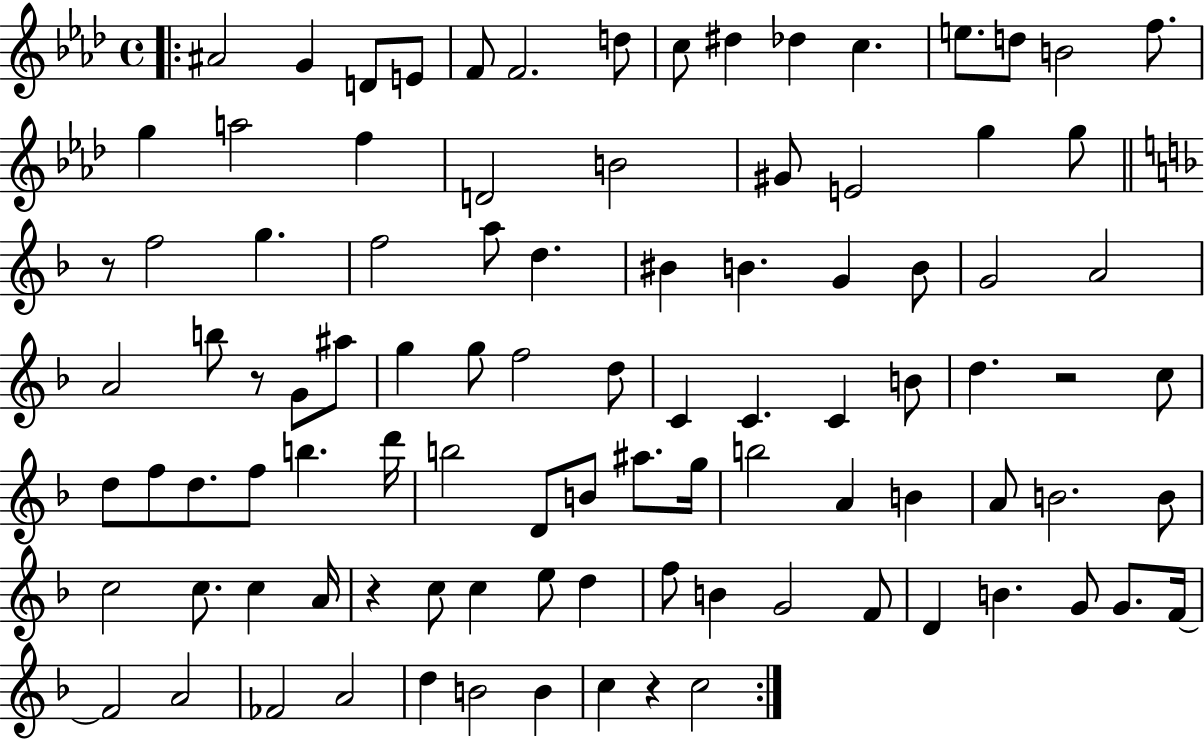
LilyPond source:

{
  \clef treble
  \time 4/4
  \defaultTimeSignature
  \key aes \major
  \repeat volta 2 { \bar ".|:" ais'2 g'4 d'8 e'8 | f'8 f'2. d''8 | c''8 dis''4 des''4 c''4. | e''8. d''8 b'2 f''8. | \break g''4 a''2 f''4 | d'2 b'2 | gis'8 e'2 g''4 g''8 | \bar "||" \break \key f \major r8 f''2 g''4. | f''2 a''8 d''4. | bis'4 b'4. g'4 b'8 | g'2 a'2 | \break a'2 b''8 r8 g'8 ais''8 | g''4 g''8 f''2 d''8 | c'4 c'4. c'4 b'8 | d''4. r2 c''8 | \break d''8 f''8 d''8. f''8 b''4. d'''16 | b''2 d'8 b'8 ais''8. g''16 | b''2 a'4 b'4 | a'8 b'2. b'8 | \break c''2 c''8. c''4 a'16 | r4 c''8 c''4 e''8 d''4 | f''8 b'4 g'2 f'8 | d'4 b'4. g'8 g'8. f'16~ | \break f'2 a'2 | fes'2 a'2 | d''4 b'2 b'4 | c''4 r4 c''2 | \break }
}